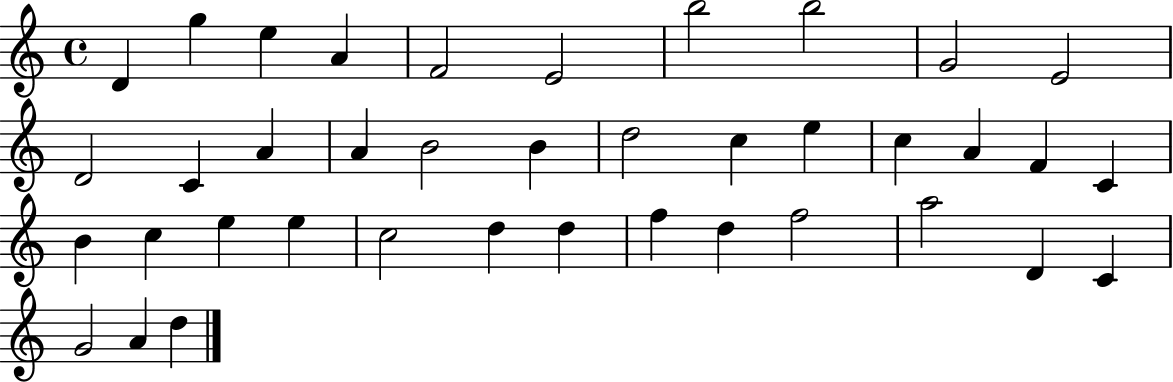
D4/q G5/q E5/q A4/q F4/h E4/h B5/h B5/h G4/h E4/h D4/h C4/q A4/q A4/q B4/h B4/q D5/h C5/q E5/q C5/q A4/q F4/q C4/q B4/q C5/q E5/q E5/q C5/h D5/q D5/q F5/q D5/q F5/h A5/h D4/q C4/q G4/h A4/q D5/q